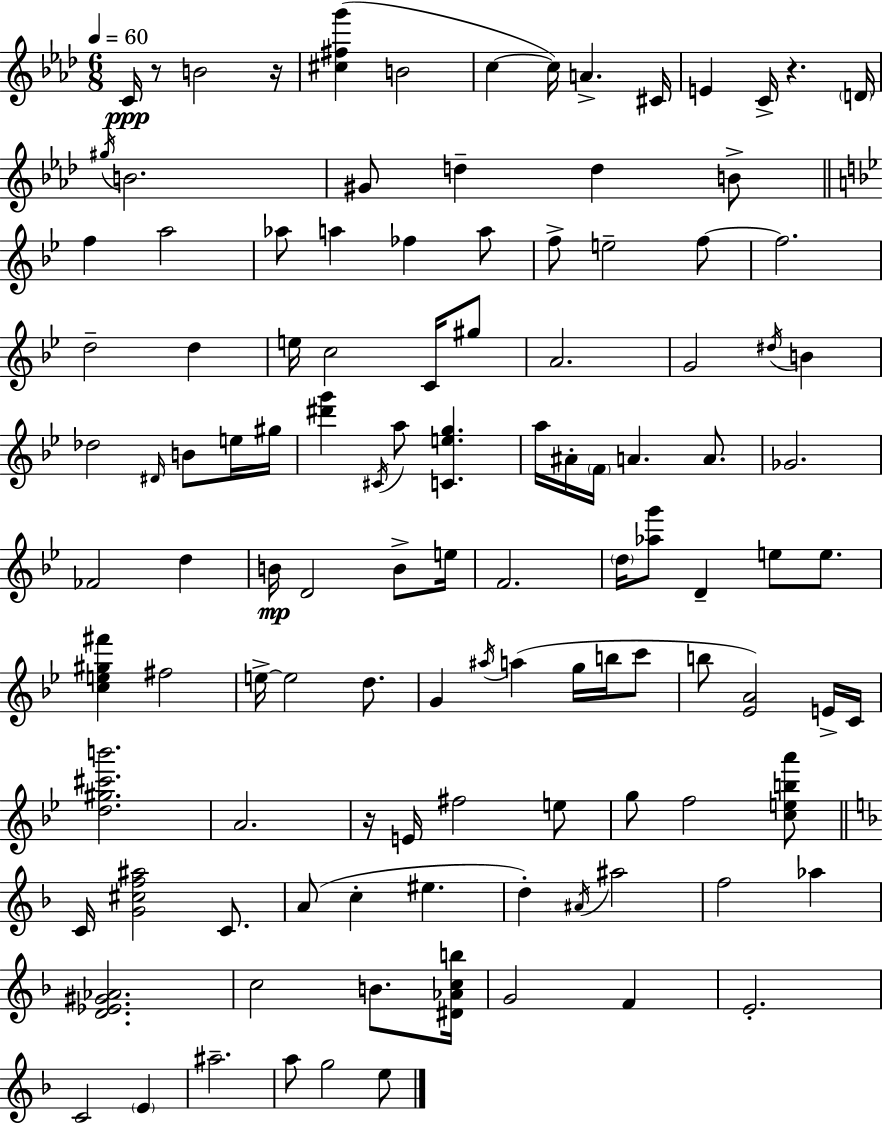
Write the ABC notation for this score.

X:1
T:
M:6/8
L:1/8
Q:1/4=60
K:Fm
!ppp!C/2 z =B4 z/2 | ([^c^fg']2 =B4 | c2- c/2) !accent!=A3 ^C/2 | =E2 !accent!C/2 z3 =D/2 |
{/^g/2} =B6 | ^G !tenuto!=d2 =d2 !accent!=B ||
K:Bb
f2 a4 | _a =a2 _f2 =a | !accent!f !tenuto!=e4 f- | f6 |
!tenuto!d4 d2 | =e/2 c4 C/2 ^g | A6 | G4 {/^d/2} =B2 |
_d4 {^D/2} =B =e/2 ^g/2 | [^d'g']2 {/^C/2} a [=C=eg]3 | a/2 .^A/2 F/2 =A3 =A3/2 | _G6 |
_F4 d2 | !mp!=B/2 D4 !accent!=B =e/2 | F6 | d/2 [_ag'] !tenuto!D2 =e =e3/2 |
[c=e^g^f']2 ^f4 | !accent!=e/2- =e4 d3/2 | G2 {/^a/2} (=a2 g/2 =b/2 c' | =b [EA]4) !accent!=E/2 C/2 |
[d^g^c'=b']6 | A6 | z/2 =E/2 ^f4 =e | g f4 [c=e=ba'] ||
K:F
C/2 [G^cf^a]4 =C3/2 | (A .c2 ^e3 | .d2) {/^A/2} ^a4 | f4 _a2 |
[D_E^G_A]6 | c4 =B3/2 [^D_Ac=b]/2 | G4 F2 | .E6 |
C4 E2 | !tenuto!^a6 | a g4 e |]